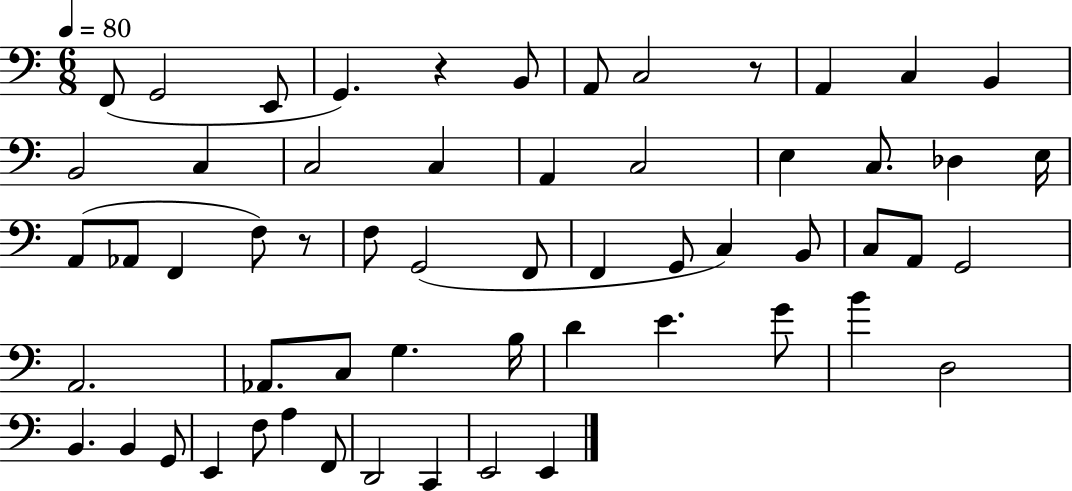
X:1
T:
M:6/8
L:1/8
Q:1/4=80
K:C clef=bass
(F,, G,,4 E,, | G,,3) z2 B,, | A,, C,4 z | A,,2 C,2 B,,2 |
B,,4 C,2 | C,4 C,2 | A,,2 C,4 | E,2 C,3/2 _D,2 E,/2 |
(A,, _A,, F,,2 F,) z | F, (G,,4 F,, | F,,2 G,, C,2) B,, | C, A,, G,,4 |
A,,6 | _A,,3/2 C, G,3 B,/2 | D2 E3 G | B2 D,4 |
B,,3 B,,2 G,, | E,,2 F, A,2 F,, | D,,4 C,,2 | E,,4 E,,2 |]